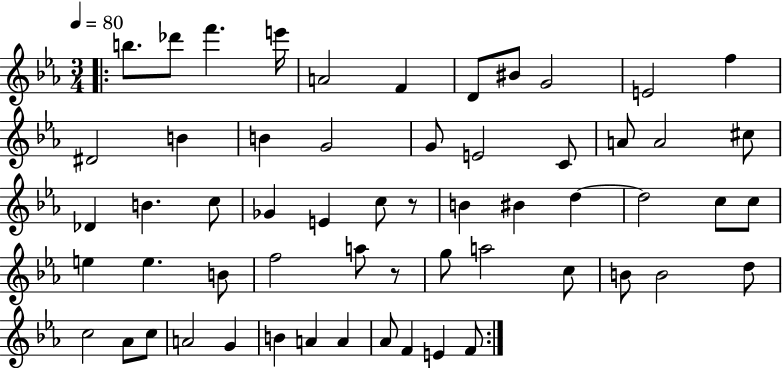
B5/e. Db6/e F6/q. E6/s A4/h F4/q D4/e B#4/e G4/h E4/h F5/q D#4/h B4/q B4/q G4/h G4/e E4/h C4/e A4/e A4/h C#5/e Db4/q B4/q. C5/e Gb4/q E4/q C5/e R/e B4/q B#4/q D5/q D5/h C5/e C5/e E5/q E5/q. B4/e F5/h A5/e R/e G5/e A5/h C5/e B4/e B4/h D5/e C5/h Ab4/e C5/e A4/h G4/q B4/q A4/q A4/q Ab4/e F4/q E4/q F4/e